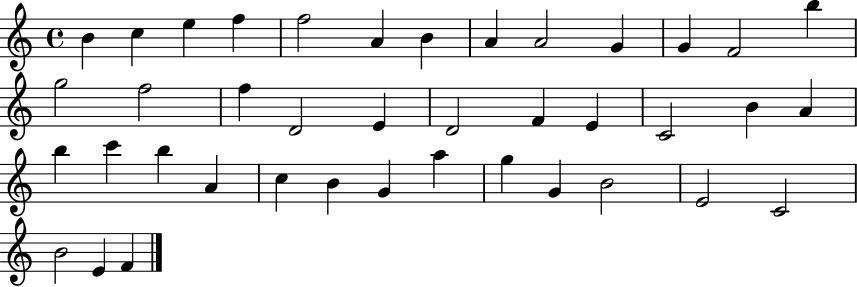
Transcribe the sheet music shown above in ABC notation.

X:1
T:
M:C
L:1/8
K:C
B2 c2 e2 f2 | f4 A2 B2 | A2 A4 G2 | G2 F4 b2 |
g4 f4 | f2 D4 E2 | D4 F2 E2 | C4 B2 A2 |
b2 c'2 b2 A2 | c2 B2 G2 a2 | g2 G2 B4 | E4 C4 |
B4 E2 F2 |]